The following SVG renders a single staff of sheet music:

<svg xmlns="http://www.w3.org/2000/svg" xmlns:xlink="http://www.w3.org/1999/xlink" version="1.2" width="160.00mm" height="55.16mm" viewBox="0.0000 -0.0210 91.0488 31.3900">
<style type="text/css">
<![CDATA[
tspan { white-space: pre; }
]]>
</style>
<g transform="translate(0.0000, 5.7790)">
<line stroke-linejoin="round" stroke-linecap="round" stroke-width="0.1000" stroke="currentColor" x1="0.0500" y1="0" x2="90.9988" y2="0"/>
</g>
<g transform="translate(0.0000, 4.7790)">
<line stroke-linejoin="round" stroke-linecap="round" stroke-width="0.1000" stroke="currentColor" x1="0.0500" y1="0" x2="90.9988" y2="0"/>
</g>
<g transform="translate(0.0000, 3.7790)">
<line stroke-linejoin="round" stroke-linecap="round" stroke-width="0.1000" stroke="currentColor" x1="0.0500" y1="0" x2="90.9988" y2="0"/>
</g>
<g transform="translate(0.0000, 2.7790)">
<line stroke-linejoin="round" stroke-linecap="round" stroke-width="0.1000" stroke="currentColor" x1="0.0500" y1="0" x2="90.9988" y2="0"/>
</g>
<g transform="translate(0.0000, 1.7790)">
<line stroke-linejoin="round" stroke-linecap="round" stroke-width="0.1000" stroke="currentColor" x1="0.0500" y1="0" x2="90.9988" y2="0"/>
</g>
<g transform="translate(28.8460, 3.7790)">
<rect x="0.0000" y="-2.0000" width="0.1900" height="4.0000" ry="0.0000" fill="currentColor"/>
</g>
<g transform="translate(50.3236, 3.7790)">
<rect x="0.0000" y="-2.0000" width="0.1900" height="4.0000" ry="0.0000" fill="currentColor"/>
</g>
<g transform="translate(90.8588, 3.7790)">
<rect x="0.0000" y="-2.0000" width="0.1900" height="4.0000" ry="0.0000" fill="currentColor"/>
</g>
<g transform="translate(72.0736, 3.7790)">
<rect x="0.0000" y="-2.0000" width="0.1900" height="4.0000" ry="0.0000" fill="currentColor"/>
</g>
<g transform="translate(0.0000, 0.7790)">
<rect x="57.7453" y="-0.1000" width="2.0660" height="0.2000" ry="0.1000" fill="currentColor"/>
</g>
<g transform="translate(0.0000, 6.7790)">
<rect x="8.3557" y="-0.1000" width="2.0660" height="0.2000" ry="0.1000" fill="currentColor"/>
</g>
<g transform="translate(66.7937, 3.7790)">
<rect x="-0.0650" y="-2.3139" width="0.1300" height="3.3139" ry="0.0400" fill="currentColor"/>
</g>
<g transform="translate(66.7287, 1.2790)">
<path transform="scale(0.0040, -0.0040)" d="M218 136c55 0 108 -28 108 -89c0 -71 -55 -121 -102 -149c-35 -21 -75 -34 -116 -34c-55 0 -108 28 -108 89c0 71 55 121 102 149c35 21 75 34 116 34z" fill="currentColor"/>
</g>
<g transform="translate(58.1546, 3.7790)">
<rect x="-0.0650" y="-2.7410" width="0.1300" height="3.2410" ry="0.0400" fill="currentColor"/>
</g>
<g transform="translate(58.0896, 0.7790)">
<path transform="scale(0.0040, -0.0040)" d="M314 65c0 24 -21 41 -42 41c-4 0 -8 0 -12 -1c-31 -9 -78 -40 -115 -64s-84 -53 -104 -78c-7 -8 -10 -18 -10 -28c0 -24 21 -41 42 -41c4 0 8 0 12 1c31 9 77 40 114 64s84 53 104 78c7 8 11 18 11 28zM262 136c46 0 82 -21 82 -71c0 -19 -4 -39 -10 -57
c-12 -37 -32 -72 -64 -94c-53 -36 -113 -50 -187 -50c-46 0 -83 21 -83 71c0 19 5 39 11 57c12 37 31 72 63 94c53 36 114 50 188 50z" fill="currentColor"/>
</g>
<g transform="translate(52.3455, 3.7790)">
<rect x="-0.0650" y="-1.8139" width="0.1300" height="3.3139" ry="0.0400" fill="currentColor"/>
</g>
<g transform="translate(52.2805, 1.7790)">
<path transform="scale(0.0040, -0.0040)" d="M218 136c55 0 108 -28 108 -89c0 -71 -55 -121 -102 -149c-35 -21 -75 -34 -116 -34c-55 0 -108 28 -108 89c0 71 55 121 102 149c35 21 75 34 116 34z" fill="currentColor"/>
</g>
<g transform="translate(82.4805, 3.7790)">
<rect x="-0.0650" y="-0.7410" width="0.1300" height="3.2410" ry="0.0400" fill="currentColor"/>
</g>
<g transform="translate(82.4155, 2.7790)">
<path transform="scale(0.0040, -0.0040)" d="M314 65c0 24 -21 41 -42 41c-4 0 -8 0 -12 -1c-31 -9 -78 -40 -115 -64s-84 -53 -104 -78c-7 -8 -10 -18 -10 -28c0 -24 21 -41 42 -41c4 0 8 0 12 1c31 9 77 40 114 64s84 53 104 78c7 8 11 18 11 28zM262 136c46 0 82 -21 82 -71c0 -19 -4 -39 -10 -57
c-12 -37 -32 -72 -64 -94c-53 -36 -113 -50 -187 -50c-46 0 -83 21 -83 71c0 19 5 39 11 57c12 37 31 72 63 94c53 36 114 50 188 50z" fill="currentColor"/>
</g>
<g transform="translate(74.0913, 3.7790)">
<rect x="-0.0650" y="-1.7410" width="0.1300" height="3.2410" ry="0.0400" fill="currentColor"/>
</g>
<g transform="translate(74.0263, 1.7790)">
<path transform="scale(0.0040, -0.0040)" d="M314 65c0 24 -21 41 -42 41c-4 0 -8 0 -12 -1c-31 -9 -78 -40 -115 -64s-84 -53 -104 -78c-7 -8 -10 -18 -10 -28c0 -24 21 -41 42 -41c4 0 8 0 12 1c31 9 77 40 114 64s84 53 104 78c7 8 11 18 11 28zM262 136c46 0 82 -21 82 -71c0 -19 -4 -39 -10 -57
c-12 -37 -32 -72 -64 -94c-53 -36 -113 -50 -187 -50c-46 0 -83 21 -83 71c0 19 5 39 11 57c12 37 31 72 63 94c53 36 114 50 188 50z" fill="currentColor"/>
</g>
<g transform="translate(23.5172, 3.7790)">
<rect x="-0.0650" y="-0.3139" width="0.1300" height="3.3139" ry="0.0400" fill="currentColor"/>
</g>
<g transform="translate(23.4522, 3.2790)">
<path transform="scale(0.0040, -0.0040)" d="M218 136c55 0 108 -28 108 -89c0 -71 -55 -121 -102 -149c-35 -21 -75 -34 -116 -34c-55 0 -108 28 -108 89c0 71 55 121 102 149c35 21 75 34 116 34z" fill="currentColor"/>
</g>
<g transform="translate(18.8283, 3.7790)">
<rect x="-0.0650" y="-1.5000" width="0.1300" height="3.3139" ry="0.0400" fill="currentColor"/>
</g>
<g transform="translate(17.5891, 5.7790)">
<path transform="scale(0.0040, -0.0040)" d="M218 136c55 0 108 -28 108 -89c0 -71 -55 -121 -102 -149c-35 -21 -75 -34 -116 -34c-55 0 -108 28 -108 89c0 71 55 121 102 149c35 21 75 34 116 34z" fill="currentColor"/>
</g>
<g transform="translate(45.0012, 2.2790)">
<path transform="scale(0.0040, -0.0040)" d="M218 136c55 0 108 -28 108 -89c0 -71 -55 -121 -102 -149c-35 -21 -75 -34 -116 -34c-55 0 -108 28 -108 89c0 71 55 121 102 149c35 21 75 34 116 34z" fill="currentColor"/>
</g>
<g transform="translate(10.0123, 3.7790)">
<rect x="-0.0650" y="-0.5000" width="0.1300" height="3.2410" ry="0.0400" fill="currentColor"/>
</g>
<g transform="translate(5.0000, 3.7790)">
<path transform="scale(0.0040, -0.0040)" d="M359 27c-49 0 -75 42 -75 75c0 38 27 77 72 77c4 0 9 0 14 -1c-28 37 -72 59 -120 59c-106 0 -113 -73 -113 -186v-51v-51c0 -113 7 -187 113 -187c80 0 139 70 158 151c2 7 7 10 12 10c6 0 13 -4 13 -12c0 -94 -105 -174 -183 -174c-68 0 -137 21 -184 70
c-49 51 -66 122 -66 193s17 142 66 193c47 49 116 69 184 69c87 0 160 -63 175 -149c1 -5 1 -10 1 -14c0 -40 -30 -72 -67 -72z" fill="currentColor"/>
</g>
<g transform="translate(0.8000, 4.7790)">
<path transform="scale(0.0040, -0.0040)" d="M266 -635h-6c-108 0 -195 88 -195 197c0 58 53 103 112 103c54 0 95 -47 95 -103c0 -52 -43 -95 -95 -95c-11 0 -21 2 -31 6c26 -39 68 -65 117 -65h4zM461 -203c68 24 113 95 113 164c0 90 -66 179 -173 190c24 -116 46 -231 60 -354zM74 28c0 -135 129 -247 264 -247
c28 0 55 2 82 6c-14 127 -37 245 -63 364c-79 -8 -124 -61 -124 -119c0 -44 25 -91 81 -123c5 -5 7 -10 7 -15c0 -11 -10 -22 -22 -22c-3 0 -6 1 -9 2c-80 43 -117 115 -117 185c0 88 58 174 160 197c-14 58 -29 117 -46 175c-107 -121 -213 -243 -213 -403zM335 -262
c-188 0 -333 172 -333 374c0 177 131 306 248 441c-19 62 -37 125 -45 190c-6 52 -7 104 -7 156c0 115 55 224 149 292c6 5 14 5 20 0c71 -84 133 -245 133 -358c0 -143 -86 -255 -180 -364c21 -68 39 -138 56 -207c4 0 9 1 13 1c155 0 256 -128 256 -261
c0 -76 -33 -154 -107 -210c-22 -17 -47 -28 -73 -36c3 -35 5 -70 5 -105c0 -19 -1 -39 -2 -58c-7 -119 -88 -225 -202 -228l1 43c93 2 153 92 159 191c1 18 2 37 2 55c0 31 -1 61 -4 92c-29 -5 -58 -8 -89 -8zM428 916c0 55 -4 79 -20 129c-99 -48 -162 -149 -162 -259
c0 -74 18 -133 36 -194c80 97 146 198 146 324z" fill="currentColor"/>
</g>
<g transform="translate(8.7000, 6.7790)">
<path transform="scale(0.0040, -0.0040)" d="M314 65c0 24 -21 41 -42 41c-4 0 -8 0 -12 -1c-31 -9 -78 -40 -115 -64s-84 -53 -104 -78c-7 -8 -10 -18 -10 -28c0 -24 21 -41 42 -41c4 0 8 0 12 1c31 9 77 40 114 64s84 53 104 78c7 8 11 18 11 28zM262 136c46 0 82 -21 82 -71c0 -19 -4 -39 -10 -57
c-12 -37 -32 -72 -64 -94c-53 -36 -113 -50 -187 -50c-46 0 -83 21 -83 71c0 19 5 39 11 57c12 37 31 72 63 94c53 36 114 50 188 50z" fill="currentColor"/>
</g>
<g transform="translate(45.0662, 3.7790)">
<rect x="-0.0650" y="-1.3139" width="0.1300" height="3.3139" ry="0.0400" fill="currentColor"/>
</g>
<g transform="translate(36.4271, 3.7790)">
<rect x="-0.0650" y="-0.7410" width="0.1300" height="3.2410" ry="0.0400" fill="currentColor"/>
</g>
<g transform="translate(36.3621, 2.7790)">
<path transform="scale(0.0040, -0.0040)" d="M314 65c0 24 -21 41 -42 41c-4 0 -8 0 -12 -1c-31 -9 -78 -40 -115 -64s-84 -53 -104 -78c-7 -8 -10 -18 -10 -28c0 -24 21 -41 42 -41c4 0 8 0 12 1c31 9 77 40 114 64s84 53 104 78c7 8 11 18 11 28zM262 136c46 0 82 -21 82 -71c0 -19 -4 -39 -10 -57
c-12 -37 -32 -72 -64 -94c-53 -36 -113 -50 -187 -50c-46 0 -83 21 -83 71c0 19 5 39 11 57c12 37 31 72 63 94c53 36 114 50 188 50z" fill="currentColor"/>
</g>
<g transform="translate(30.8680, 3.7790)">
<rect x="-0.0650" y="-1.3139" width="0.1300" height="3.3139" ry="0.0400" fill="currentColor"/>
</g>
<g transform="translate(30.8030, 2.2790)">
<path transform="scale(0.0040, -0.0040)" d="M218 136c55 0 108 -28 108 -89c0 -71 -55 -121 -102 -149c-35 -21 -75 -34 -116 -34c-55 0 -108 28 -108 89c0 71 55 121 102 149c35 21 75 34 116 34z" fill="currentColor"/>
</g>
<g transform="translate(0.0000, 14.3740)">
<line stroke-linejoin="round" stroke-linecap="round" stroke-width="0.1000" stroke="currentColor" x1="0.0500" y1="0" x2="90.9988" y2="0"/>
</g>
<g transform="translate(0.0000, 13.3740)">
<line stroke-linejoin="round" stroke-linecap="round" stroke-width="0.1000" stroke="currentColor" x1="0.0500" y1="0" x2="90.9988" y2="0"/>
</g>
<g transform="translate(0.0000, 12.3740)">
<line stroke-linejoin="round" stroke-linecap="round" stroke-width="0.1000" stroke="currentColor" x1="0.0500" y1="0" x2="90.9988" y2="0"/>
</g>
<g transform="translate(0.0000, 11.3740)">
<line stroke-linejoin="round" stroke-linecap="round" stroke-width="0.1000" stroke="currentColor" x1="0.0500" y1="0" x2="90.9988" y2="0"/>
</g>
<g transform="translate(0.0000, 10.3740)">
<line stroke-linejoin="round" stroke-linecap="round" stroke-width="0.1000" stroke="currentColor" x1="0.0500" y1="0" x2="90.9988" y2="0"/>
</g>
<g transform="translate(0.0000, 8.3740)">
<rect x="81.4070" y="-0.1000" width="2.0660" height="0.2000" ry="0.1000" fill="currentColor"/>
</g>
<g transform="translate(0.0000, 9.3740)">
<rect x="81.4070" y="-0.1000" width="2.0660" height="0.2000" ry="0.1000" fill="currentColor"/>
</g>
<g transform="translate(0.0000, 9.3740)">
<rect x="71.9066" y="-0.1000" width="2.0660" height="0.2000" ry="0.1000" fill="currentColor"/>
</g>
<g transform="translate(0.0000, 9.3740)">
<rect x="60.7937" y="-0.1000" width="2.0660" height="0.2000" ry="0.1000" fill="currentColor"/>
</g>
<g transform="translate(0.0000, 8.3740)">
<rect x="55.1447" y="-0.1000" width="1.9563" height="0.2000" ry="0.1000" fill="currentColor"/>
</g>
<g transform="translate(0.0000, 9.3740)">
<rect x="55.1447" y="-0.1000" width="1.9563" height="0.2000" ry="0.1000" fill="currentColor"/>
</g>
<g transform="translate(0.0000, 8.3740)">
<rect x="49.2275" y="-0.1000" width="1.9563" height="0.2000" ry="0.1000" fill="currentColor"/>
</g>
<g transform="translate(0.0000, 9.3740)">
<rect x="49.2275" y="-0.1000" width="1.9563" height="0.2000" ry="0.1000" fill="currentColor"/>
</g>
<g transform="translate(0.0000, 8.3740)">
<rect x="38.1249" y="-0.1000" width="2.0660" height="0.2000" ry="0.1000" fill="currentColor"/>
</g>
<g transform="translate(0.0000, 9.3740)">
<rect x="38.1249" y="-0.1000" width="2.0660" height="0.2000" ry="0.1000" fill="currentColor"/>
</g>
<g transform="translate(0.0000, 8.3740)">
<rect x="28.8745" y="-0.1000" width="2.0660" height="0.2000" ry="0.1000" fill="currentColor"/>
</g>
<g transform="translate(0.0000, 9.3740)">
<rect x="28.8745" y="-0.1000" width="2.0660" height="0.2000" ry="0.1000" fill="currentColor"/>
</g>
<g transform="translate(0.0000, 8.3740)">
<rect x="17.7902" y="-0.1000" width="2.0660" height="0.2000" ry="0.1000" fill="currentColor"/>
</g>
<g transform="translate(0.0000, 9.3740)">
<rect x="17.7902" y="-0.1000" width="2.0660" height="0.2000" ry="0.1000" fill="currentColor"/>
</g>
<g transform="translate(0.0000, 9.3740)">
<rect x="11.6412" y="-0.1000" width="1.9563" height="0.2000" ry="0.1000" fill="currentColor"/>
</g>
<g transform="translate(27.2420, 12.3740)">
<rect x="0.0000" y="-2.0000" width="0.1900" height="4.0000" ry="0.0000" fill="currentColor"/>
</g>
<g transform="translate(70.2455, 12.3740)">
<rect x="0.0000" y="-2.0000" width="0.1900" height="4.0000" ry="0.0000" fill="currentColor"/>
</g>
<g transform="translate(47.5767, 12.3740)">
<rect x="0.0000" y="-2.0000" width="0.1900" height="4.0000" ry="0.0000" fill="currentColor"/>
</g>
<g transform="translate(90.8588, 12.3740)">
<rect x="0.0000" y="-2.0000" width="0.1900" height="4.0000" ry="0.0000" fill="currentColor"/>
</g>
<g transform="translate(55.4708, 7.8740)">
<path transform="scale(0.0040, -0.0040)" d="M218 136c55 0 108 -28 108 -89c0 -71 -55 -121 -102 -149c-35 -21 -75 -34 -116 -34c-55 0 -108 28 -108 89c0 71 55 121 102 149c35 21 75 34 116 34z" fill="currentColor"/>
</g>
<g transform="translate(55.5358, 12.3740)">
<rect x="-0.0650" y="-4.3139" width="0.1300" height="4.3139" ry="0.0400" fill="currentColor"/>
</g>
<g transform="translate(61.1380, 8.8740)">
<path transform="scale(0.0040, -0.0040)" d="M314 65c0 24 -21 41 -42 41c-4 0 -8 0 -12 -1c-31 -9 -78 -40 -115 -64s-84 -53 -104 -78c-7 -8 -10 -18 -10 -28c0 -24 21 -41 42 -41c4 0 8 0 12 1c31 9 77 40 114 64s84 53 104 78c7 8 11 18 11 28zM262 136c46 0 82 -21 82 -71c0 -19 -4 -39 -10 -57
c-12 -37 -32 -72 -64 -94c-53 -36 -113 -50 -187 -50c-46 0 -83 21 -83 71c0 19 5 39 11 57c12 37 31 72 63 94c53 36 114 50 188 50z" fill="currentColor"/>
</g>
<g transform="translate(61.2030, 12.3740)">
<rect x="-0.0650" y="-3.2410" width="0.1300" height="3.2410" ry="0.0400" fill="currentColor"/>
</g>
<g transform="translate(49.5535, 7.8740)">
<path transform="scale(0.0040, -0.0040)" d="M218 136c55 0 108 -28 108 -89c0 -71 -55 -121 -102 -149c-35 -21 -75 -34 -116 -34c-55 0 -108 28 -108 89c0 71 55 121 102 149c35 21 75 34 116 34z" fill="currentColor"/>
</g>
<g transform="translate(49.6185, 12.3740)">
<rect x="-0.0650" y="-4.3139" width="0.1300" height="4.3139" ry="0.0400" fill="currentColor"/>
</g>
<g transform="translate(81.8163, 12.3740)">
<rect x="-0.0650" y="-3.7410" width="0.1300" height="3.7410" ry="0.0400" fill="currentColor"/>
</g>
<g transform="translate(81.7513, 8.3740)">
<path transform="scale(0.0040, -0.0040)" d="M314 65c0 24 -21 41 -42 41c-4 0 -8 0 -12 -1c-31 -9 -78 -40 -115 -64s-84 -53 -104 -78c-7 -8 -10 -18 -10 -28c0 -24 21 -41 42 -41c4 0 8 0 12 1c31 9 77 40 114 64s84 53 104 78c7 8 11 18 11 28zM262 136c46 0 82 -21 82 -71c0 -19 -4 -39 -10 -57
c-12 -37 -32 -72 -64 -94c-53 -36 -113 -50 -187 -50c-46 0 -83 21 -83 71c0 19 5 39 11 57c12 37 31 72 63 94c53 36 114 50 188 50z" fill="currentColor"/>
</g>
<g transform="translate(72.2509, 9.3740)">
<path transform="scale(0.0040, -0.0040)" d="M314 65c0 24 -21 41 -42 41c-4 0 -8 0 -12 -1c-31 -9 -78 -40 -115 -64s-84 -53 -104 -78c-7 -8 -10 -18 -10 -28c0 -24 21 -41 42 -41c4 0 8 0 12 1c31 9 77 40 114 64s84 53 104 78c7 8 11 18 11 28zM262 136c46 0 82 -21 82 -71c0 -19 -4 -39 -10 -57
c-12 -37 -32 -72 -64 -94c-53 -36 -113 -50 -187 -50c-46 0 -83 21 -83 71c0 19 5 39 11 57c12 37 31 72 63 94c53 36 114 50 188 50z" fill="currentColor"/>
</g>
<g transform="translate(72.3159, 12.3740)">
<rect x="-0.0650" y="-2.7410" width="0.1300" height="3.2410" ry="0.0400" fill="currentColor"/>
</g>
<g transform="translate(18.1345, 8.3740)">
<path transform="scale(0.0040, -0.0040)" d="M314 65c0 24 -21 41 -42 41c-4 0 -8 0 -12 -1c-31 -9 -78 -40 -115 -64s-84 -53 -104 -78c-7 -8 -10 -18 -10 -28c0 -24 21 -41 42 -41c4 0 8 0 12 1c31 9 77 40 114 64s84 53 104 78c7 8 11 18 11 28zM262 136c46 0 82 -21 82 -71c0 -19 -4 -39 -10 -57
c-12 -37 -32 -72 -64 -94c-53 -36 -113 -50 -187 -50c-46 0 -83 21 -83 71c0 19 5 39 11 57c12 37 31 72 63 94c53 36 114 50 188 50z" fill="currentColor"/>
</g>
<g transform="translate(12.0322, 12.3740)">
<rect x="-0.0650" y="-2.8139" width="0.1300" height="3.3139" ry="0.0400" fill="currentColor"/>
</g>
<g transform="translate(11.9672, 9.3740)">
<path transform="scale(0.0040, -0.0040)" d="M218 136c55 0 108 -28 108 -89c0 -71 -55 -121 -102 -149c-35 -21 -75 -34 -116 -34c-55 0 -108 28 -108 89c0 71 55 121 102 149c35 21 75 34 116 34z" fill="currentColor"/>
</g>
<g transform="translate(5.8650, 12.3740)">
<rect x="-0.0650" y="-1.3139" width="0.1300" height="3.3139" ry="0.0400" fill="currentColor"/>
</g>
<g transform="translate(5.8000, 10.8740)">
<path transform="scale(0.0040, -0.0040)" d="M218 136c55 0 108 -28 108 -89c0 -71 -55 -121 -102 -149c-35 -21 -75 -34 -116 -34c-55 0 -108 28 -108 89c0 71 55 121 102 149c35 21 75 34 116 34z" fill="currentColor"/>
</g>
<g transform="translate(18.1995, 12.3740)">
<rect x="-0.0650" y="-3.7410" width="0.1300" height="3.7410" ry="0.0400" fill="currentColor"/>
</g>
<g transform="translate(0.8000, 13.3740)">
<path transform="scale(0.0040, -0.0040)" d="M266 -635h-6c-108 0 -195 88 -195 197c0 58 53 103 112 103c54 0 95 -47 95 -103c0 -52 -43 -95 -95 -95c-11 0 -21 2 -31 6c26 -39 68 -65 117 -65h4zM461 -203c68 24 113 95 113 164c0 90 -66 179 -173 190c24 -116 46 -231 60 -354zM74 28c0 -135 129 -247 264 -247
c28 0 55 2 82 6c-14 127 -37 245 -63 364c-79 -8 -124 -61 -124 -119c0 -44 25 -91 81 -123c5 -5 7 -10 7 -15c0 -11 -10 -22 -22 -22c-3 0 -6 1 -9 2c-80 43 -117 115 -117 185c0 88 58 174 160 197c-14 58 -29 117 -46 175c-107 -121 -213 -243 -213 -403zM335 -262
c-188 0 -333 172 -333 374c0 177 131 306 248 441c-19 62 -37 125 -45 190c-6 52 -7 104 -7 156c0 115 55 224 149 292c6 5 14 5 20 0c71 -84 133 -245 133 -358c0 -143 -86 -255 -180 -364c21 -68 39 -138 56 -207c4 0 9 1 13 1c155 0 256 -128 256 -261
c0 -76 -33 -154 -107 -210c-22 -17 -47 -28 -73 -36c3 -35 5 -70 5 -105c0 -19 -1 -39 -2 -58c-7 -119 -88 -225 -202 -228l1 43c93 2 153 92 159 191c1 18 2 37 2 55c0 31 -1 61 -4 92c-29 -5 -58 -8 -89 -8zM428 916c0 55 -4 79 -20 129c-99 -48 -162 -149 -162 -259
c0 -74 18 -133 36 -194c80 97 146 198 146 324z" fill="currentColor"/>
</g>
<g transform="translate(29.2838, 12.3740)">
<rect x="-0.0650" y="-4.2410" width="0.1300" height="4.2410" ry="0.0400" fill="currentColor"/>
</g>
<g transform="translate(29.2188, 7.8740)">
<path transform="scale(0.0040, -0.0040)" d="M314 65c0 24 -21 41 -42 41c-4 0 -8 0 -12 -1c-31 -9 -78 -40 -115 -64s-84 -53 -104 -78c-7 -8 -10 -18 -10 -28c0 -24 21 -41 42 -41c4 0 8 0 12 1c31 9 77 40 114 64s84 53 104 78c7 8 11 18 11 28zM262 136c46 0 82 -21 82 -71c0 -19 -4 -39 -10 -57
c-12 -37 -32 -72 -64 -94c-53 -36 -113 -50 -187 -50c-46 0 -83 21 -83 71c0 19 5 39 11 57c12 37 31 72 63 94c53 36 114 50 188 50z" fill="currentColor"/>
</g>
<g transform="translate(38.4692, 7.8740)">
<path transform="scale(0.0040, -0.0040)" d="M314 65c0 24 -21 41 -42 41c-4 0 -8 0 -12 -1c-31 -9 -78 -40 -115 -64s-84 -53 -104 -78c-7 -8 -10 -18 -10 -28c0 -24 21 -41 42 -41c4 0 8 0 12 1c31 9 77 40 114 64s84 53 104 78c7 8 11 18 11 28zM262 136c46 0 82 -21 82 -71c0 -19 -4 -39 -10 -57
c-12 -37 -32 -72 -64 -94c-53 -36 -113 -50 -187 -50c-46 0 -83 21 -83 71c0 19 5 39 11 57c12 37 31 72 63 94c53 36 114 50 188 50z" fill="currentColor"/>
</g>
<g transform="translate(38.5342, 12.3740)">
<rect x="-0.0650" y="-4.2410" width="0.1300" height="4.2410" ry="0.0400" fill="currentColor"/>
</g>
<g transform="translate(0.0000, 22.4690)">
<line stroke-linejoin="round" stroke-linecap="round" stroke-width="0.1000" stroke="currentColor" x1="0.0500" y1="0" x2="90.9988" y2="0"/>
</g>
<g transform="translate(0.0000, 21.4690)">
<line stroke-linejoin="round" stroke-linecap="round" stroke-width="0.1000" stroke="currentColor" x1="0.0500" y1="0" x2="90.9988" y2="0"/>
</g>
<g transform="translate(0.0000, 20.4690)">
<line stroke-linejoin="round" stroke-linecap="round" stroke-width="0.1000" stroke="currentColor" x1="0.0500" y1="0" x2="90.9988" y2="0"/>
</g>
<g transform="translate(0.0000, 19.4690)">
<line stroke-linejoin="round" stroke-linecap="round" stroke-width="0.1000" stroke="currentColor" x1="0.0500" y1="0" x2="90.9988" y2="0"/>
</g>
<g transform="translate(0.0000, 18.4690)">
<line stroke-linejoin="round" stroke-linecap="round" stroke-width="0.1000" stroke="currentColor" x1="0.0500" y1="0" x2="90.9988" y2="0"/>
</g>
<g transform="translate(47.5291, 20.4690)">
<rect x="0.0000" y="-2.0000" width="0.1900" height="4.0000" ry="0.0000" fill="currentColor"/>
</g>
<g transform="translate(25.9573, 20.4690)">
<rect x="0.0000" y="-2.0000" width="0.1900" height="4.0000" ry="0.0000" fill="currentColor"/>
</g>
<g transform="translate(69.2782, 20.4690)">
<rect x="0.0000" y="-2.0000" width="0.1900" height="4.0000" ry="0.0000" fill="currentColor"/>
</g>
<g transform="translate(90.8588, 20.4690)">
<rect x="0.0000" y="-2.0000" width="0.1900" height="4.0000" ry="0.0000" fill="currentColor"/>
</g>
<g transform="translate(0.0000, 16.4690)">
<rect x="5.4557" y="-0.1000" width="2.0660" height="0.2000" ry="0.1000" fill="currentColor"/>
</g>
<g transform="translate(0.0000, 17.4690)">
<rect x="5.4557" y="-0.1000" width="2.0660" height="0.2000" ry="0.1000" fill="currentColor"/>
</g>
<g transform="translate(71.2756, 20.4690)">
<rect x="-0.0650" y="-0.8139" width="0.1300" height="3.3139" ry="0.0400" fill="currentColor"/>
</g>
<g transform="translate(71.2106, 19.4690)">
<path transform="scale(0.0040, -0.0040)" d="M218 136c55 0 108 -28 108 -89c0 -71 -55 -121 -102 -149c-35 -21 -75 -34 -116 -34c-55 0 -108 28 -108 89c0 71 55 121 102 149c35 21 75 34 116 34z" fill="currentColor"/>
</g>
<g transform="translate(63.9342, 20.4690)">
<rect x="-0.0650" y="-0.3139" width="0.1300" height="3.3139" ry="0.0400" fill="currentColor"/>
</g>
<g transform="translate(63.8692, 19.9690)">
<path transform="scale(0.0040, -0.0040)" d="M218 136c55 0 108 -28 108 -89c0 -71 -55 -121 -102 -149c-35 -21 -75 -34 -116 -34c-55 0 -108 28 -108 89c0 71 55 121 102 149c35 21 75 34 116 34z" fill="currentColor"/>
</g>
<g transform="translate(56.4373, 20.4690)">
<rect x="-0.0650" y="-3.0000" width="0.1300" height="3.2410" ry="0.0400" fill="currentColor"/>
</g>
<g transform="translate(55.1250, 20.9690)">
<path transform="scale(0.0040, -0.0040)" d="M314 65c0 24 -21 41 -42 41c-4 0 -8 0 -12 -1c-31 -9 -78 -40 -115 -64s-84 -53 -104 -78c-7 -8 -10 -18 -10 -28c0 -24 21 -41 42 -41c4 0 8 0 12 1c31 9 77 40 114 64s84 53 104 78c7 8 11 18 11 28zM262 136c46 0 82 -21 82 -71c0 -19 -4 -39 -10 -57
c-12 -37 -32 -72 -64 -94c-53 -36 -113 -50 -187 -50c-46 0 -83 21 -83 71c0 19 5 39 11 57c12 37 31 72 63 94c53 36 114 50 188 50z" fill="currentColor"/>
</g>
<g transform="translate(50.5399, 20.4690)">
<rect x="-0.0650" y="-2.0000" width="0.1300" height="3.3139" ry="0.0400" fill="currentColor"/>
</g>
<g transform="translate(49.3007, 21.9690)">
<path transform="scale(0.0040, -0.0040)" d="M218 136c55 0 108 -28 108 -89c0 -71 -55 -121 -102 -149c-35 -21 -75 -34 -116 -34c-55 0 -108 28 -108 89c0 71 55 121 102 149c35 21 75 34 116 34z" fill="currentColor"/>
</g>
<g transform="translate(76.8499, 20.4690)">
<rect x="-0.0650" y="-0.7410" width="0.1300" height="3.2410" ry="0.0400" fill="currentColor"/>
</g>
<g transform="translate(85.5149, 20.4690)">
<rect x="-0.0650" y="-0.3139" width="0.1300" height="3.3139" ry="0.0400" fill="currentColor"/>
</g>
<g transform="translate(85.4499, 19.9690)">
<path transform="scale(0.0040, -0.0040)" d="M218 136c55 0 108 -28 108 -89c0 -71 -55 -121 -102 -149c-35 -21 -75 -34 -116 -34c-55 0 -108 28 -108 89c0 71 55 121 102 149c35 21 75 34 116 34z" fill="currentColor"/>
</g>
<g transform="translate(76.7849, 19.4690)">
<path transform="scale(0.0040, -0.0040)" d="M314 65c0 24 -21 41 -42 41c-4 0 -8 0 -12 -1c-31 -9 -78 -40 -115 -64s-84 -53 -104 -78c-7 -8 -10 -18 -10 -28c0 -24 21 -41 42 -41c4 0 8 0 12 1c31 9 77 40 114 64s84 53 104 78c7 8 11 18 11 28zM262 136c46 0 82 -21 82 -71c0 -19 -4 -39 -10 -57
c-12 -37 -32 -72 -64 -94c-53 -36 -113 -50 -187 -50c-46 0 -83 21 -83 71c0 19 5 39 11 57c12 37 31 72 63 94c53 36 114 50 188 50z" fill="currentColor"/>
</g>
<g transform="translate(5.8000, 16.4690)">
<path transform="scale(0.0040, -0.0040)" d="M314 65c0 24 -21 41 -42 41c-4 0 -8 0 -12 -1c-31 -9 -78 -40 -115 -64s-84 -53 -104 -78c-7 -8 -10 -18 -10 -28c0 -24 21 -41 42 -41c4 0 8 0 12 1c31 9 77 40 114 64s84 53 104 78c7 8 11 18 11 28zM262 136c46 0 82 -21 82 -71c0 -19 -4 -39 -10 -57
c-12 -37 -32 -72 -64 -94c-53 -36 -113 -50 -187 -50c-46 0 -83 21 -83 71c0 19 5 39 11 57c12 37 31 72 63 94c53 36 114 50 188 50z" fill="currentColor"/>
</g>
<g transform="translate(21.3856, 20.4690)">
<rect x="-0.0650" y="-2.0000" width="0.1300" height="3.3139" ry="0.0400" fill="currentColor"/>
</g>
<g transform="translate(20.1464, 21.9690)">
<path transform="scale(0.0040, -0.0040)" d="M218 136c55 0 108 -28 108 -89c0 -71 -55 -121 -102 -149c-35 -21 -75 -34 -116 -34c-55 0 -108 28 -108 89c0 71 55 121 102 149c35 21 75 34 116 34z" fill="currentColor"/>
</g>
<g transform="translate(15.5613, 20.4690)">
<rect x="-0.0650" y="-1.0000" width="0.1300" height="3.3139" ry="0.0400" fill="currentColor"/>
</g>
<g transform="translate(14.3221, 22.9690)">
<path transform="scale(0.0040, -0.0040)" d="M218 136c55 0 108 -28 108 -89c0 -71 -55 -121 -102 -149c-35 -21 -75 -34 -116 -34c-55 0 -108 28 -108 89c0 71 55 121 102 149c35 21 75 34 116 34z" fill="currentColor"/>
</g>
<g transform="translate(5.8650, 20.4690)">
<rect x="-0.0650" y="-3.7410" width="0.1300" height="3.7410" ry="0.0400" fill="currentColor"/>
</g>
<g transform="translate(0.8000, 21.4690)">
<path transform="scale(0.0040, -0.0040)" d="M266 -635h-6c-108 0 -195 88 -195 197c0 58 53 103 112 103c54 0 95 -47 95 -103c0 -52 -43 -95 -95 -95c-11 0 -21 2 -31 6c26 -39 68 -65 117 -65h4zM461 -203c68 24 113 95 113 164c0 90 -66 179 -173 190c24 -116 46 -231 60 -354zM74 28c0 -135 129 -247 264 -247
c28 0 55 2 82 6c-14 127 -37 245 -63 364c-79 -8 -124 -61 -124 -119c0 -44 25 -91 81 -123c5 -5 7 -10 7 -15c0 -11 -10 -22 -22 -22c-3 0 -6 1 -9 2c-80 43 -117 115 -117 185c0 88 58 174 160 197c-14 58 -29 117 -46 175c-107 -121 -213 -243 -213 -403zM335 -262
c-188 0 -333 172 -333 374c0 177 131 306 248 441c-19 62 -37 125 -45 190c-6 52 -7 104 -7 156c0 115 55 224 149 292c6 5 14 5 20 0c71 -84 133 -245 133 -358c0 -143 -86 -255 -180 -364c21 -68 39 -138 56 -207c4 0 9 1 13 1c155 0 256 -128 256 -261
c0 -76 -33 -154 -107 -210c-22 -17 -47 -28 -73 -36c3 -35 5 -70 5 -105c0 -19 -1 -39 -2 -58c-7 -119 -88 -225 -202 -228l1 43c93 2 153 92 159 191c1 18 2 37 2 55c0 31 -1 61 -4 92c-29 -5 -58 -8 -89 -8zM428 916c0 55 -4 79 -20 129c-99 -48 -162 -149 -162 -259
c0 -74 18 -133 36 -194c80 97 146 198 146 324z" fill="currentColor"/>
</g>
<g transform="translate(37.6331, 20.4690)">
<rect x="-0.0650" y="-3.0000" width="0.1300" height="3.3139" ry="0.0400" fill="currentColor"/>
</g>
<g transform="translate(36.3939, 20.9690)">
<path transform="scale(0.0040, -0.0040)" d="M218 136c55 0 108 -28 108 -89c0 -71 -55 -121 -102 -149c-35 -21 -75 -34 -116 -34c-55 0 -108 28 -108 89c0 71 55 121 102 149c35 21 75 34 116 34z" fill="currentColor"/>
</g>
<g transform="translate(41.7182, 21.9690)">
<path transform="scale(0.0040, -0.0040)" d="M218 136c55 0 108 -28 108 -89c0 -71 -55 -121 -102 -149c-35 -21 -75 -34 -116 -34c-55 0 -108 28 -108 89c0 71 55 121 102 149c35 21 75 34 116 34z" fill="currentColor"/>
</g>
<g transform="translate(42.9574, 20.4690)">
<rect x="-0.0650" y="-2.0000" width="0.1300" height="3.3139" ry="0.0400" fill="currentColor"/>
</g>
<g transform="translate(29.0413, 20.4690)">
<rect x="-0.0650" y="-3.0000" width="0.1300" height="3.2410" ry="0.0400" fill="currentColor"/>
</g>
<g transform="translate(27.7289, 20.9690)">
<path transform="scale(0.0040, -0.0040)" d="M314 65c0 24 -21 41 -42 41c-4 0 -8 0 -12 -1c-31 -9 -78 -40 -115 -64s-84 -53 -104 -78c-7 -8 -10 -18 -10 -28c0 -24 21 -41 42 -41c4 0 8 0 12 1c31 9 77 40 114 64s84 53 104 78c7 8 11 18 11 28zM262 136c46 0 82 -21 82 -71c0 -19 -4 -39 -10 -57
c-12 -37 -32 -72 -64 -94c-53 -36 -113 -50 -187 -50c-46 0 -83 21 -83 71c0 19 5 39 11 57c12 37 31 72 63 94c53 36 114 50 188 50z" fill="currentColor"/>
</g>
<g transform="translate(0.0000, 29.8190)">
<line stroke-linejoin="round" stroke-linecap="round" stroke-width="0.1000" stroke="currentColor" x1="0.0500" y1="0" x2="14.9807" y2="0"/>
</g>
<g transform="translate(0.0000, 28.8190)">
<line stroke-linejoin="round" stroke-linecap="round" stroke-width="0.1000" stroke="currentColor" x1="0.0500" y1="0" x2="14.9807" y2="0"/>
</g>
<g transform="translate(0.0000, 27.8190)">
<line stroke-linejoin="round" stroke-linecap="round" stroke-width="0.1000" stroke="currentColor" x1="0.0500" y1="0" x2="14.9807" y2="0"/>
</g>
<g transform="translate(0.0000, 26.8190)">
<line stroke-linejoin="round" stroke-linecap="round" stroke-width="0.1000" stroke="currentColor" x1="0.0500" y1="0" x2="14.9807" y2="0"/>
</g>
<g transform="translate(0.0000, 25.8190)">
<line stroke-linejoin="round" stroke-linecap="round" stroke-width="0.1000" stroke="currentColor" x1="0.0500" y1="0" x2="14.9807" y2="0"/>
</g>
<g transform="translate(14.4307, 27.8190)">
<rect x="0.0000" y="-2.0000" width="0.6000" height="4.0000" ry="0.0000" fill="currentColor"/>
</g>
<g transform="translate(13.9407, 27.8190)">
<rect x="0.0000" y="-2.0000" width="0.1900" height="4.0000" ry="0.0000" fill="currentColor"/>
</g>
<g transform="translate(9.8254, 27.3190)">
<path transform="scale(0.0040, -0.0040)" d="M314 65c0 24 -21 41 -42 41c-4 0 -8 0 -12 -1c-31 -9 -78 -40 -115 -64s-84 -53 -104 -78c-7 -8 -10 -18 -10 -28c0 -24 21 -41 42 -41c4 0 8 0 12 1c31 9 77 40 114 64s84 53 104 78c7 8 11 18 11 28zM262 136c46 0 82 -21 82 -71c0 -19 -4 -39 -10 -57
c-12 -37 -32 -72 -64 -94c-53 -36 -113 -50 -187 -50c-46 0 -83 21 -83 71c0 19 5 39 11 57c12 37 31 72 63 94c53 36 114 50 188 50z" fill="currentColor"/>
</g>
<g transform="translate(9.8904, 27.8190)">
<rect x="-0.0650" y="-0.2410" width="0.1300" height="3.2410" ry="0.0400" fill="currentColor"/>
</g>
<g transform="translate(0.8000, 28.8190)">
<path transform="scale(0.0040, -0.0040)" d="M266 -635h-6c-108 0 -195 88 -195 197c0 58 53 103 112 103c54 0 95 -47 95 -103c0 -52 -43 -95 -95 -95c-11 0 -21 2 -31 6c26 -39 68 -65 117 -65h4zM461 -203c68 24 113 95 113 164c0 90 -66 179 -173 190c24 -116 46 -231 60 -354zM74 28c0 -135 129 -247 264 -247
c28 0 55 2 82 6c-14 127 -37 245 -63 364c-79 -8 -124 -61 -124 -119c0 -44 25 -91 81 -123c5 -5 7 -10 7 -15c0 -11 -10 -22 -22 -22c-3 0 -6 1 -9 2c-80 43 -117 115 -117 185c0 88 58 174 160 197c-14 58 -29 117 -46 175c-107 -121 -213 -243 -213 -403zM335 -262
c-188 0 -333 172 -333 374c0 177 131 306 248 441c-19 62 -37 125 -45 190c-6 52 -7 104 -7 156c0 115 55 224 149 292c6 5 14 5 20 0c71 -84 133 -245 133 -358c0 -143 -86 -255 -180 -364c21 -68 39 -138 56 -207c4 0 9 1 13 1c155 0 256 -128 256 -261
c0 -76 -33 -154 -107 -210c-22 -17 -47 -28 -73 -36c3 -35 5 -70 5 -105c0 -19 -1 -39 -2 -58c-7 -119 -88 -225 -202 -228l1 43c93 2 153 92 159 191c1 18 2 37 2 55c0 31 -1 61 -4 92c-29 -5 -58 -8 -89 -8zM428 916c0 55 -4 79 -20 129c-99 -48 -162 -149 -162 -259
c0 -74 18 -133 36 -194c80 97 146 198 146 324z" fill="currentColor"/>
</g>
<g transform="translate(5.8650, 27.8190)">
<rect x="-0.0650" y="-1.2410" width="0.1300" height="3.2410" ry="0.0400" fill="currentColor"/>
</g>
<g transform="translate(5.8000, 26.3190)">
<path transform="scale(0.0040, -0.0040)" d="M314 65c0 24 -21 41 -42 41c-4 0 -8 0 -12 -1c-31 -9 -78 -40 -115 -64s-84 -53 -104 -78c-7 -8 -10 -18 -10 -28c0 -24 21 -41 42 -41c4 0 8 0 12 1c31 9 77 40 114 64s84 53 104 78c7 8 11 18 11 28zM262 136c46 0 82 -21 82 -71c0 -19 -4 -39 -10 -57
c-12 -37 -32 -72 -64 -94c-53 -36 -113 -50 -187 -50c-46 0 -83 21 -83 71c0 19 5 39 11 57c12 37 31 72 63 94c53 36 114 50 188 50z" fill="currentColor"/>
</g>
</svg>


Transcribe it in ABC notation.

X:1
T:
M:C
L:1/8
K:C
C4 E2 c2 | e2 d4 e2 | f2 a4 g2 | f4 d4 |
e2 a2 c'4 | d'4 d'4 | d'2 d'2 b4 | a4 c'4 |
c'4 D2 F2 | A4 A2 F2 | F2 A4 c2 | d2 d4 c2 |
e4 c4 |]